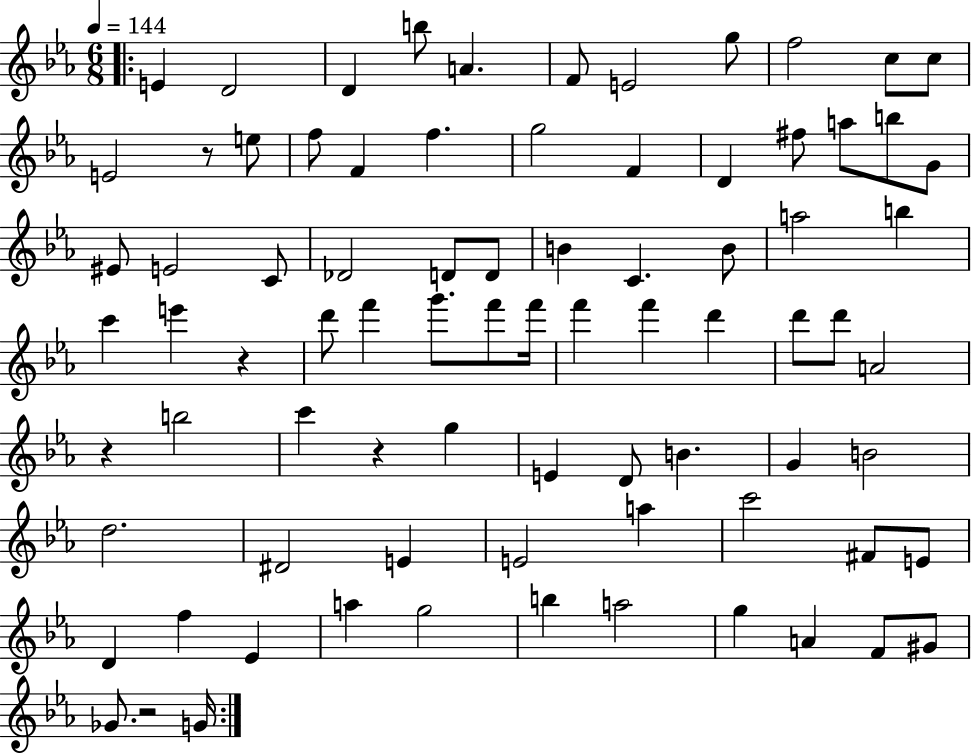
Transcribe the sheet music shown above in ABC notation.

X:1
T:
M:6/8
L:1/8
Q:1/4=144
K:Eb
|: =E2 D4 | D2 =b =A3 | F =E4 g | f4 c c |
=E4 z =e | f F2 f3 | g4 F2 | D2 ^f =a =b G |
^E =E4 C | _D4 =D =D | =B2 C3 =B | =a4 =b2 |
c'2 =e'2 z2 | d' f'2 g'3/2 f' f'/2 | f'2 f'2 d'2 | d' d' =A4 |
z2 =b4 | c'2 z2 g2 | =E2 D =B3 | G2 =B4 |
d6 | ^D4 =E2 | =E4 =a2 | c'4 ^F =E |
D2 f2 E2 | =a2 g4 | =b2 =a4 | g2 =A2 F ^G |
_G3/2 z4 =G/2 :|